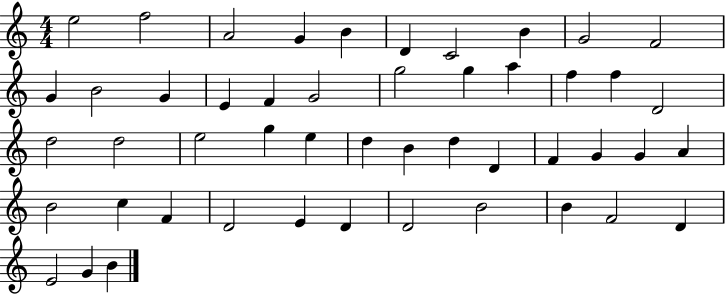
X:1
T:
M:4/4
L:1/8
K:C
e4 f4 | A4 G2 B2 | D2 C4 B2 | G4 F4 |
G2 B4 G2 | E2 F2 G4 | g4 g2 a2 | f2 f2 D4 |
d4 d4 | e4 g2 e2 | d2 B2 d2 D2 | F2 G2 G2 A2 |
B4 c2 F2 | D4 E2 D2 | D4 B4 | B2 F4 D2 |
E4 G2 B2 |]